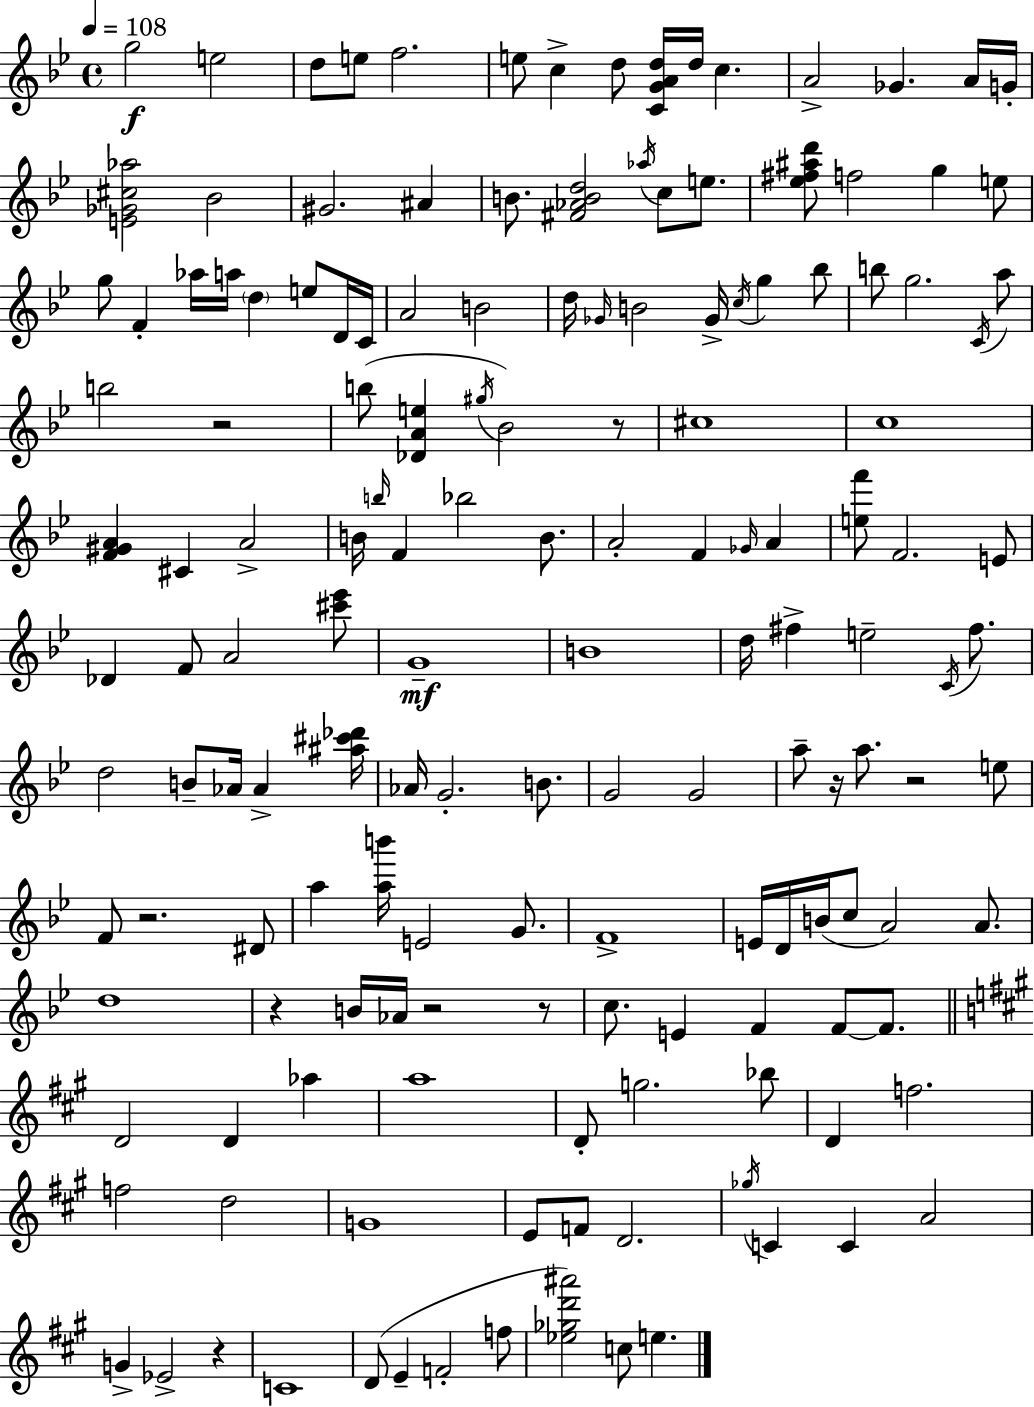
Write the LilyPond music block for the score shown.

{
  \clef treble
  \time 4/4
  \defaultTimeSignature
  \key g \minor
  \tempo 4 = 108
  g''2\f e''2 | d''8 e''8 f''2. | e''8 c''4-> d''8 <c' g' a' d''>16 d''16 c''4. | a'2-> ges'4. a'16 g'16-. | \break <e' ges' cis'' aes''>2 bes'2 | gis'2. ais'4 | b'8. <fis' aes' b' d''>2 \acciaccatura { aes''16 } c''8 e''8. | <ees'' fis'' ais'' d'''>8 f''2 g''4 e''8 | \break g''8 f'4-. aes''16 a''16 \parenthesize d''4 e''8 d'16 c'16 | a'2 b'2 | d''16 \grace { ges'16 } b'2 ges'16-> \acciaccatura { c''16 } g''4 bes''8 | b''8 g''2. \acciaccatura { c'16 } a''8 | \break b''2 r2 | b''8( <des' a' e''>4 \acciaccatura { gis''16 } bes'2) r8 | cis''1 | c''1 | \break <f' gis' a'>4 cis'4 a'2-> | b'16 \grace { b''16 } f'4 bes''2 b'8. | a'2-. f'4 \grace { ges'16 } a'4 | <e'' f'''>8 f'2. e'8 | \break des'4 f'8 a'2 <cis''' ees'''>8 | g'1--\mf | b'1 | d''16 fis''4-> e''2-- \acciaccatura { c'16 } fis''8. | \break d''2 b'8-- aes'16 aes'4-> <ais'' cis''' des'''>16 | aes'16 g'2.-. b'8. | g'2 g'2 | a''8-- r16 a''8. r2 e''8 | \break f'8 r2. dis'8 | a''4 <a'' b'''>16 e'2 g'8. | f'1-> | e'16 d'16 b'16( c''8 a'2) a'8. | \break d''1 | r4 b'16 aes'16 r2 r8 | c''8. e'4 f'4 f'8~ f'8. | \bar "||" \break \key a \major d'2 d'4 aes''4 | a''1 | d'8-. g''2. bes''8 | d'4 f''2. | \break f''2 d''2 | g'1 | e'8 f'8 d'2. | \acciaccatura { ges''16 } c'4 c'4 a'2 | \break g'4-> ees'2-> r4 | c'1 | d'8( e'4-- f'2-. f''8 | <ees'' ges'' d''' ais'''>2) c''8 e''4. | \break \bar "|."
}